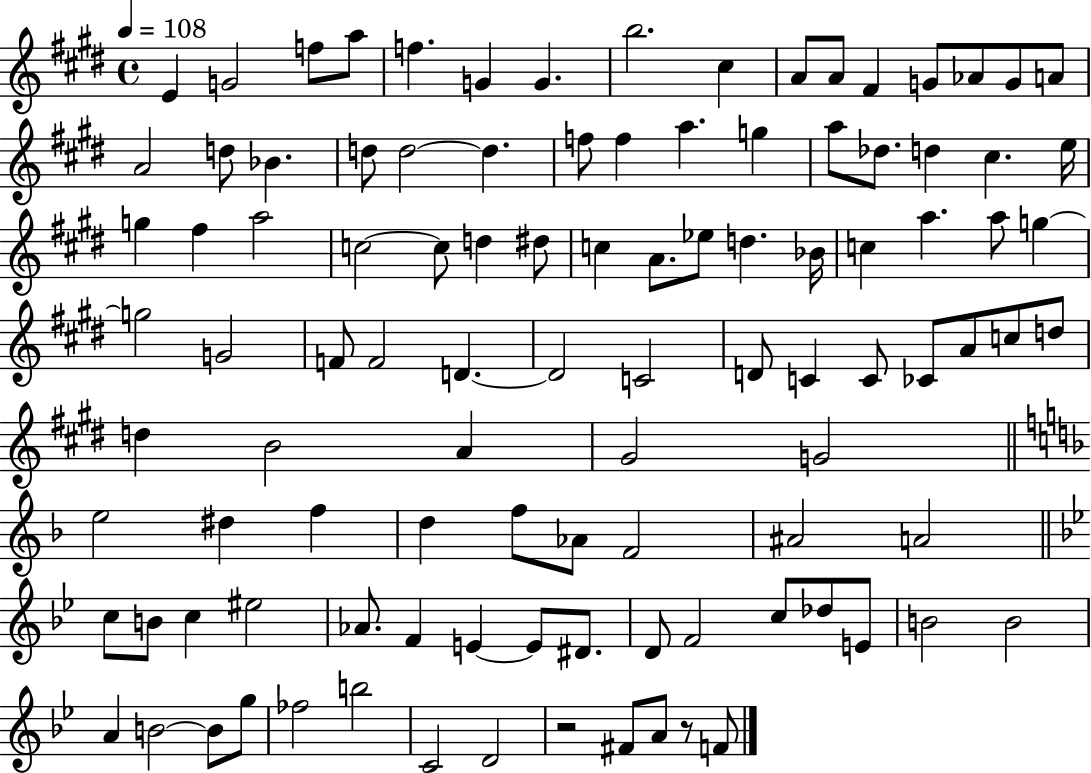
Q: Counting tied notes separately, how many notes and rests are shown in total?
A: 104